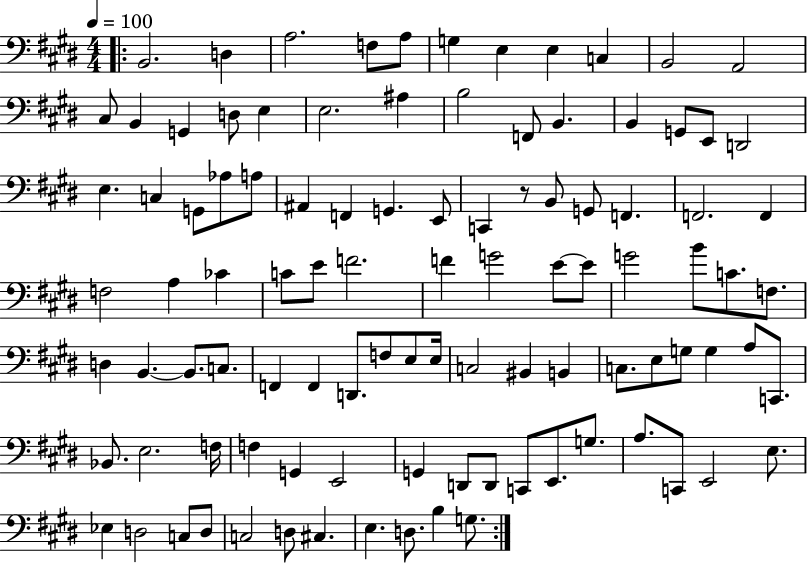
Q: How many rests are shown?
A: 1